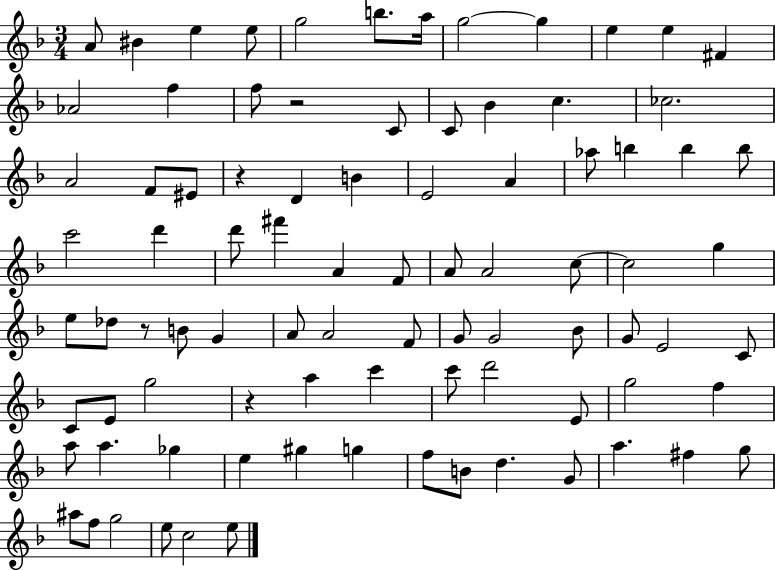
{
  \clef treble
  \numericTimeSignature
  \time 3/4
  \key f \major
  a'8 bis'4 e''4 e''8 | g''2 b''8. a''16 | g''2~ g''4 | e''4 e''4 fis'4 | \break aes'2 f''4 | f''8 r2 c'8 | c'8 bes'4 c''4. | ces''2. | \break a'2 f'8 eis'8 | r4 d'4 b'4 | e'2 a'4 | aes''8 b''4 b''4 b''8 | \break c'''2 d'''4 | d'''8 fis'''4 a'4 f'8 | a'8 a'2 c''8~ | c''2 g''4 | \break e''8 des''8 r8 b'8 g'4 | a'8 a'2 f'8 | g'8 g'2 bes'8 | g'8 e'2 c'8 | \break c'8 e'8 g''2 | r4 a''4 c'''4 | c'''8 d'''2 e'8 | g''2 f''4 | \break a''8 a''4. ges''4 | e''4 gis''4 g''4 | f''8 b'8 d''4. g'8 | a''4. fis''4 g''8 | \break ais''8 f''8 g''2 | e''8 c''2 e''8 | \bar "|."
}